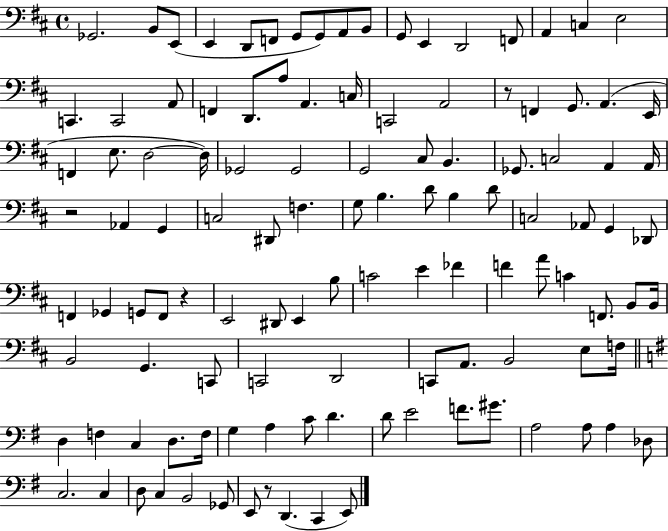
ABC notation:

X:1
T:
M:C
L:1/8
K:D clef=bass
_G,,6 B,, (E,, | E,,2 D,, =F,, G,, G,,) A,, B,, | G,, E,,2 D,,4 =F,, | A,,2 =C,2 E,4 |
=C,,3 =C,,4 A,, | =F,,2 D,,3/2 A, A,,3 =C,/2 | =C,,4 A,,4 | z =F,,2 G,,3/2 (A,,3 E,,/2 |
=F,,2 E,3/2 D,4- D,/2) | _G,,4 _G,,4 | G,,4 C, B,,3 | _G,,3/2 =C,4 A,,2 A,,/2 |
z4 _A,,2 G,,2 | =C,4 ^D,, =F,3 | G, B,3 D B,2 D | =C,4 _A,, G,,2 _D,, |
=F,,2 _G,,2 =G,, =F,, z2 | E,,4 ^D,, E,,2 B, | =C4 E2 _F2 | =F2 A =C2 =F,,3/2 B,, B,,/2 |
B,,4 G,,3 =C,, | =C,,4 D,,4 | =C,, A,,3/2 B,,4 E, =F,/2 ||
K:Em clef=bass
D,2 =F,2 C,2 D,3/2 =F,/2 | G,2 A,2 C D3 | D E4 =F3/2 ^G3/2 | A,4 A, A,2 _D, |
C,6 C,2 | D, C,2 B,,4 _G,, | E,, z (D,,3 C,,2 E,,) |]